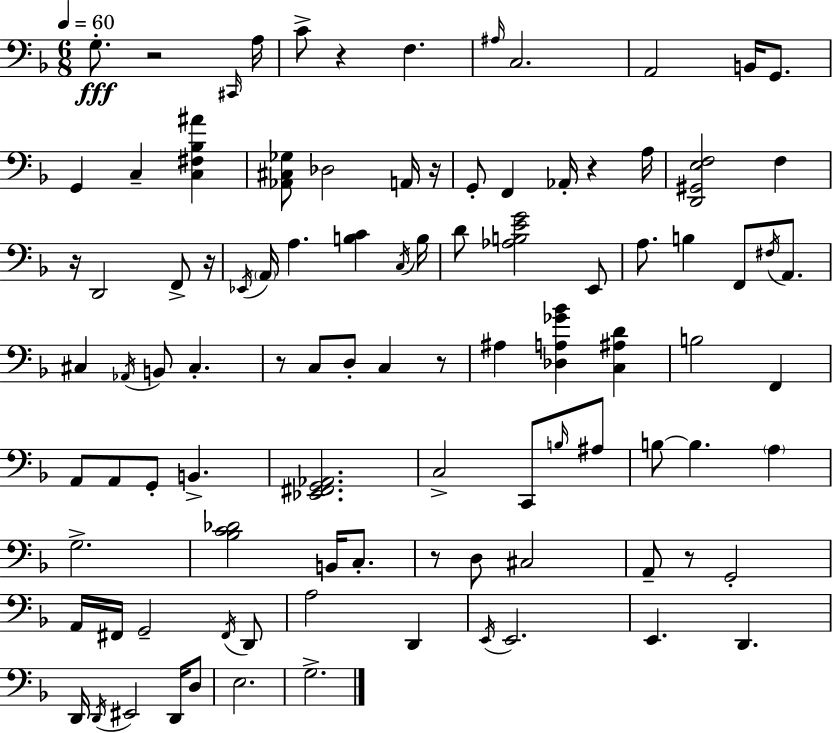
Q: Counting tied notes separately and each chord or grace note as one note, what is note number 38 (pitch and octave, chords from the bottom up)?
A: A2